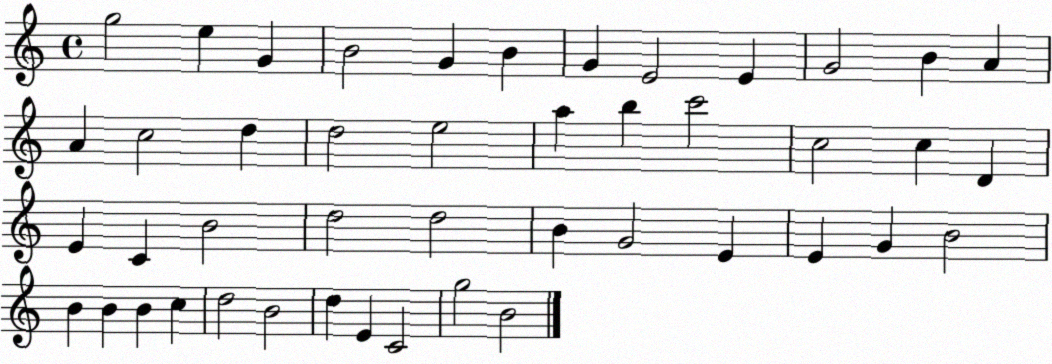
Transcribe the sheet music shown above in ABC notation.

X:1
T:
M:C
L:1/8
K:C
g4 e2 G2 | B4 G2 B2 | G2 E4 E2 | G4 B2 A2 |
A2 c4 d2 | d4 e4 | a2 b2 c'4 | c4 c2 D2 |
E2 C2 B4 | d4 d4 | B2 G4 E2 | E2 G2 B4 |
B2 B2 B2 c2 | d4 B4 | d2 E2 C4 | g4 B4 |]